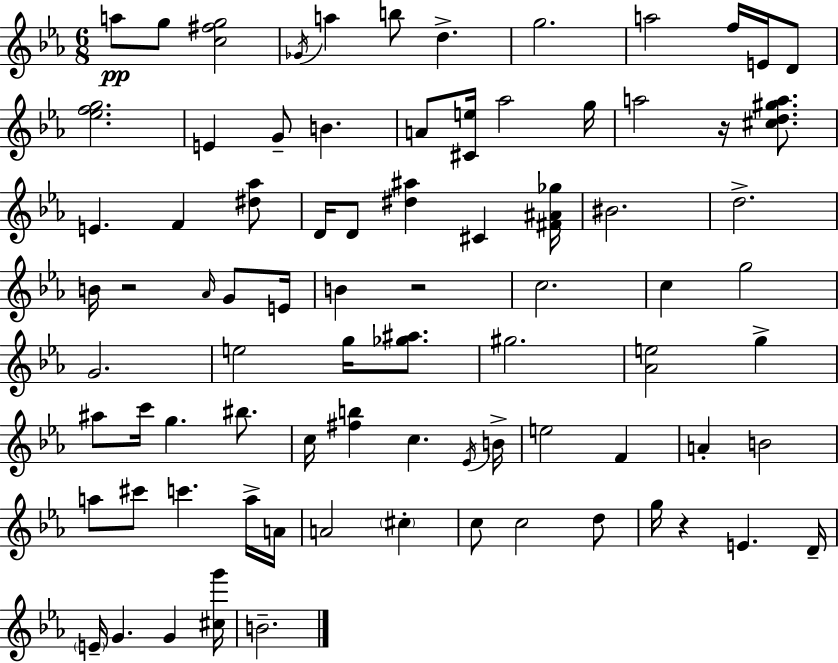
X:1
T:
M:6/8
L:1/8
K:Cm
!pp!=a g [c^fg]4 | {/_G/2} =a2 =b !accent!d3 | g6 | =a4 f/2 =E/2 D |
[efg]6 | =E2 !tenuto!G =B3 | =A [^C=e]/2 _a4 g/2 | =a4 z/2 [^cd^g=a]3/2 |
=E3 F2 [^da] | D/2 D [^d^a]2 ^C2 [^F^A_g]/2 | ^B6 | !accent!d6 |
=B/2 z4 {A/2} G =E/2 | =B2 z4 | c6 | c2 g4 |
G6 | =e4 g/2 [_g^a]3/2 | ^g6 | [A=e]4 !accent!g2 |
^a c'/2 g3 ^b3/2 | c/2 [^f=b]2 c3 {/E/2} !accent!=B/2 | =e4 F2 | .=A2 =B4 |
=a ^c' =c'3 !accent!=a/2 =A/2 | =A4 .^c2 | c c4 d | g/2 z2 =E3 !tenuto!D/2 |
!tenuto!=E/2 G3 G2 [^cg']/2 | !tenuto!=B6 |]